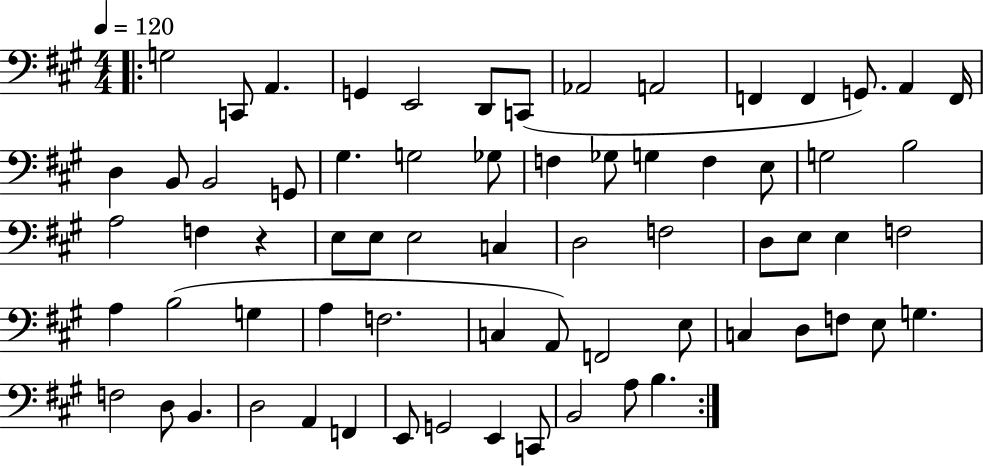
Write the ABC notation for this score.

X:1
T:
M:4/4
L:1/8
Q:1/4=120
K:A clef=bass
|: =G,4 =C,, A,,3 | =G,,2 E,,4 D,, (=C,, | _A,,4 =A,,4 | =F,,2 =F,,2 =G,,3/2) A,,2 =F,,/2 |
D,2 B,, B,,4 =G,, | G,3 =G,4 _G, | =F,2 _G, =G,2 =F,2 E, | =G,4 B,4 |
A,4 =F,2 z2 | E, E, E,4 =C,2 | D,4 =F,4 | D, E, E,2 =F,4 |
A,2 (B,4 =G,2 | A,2 =F,6 | =C,2 A,,) =F,,4 E, | =C,2 D, =F, E, =G,3 |
=F,4 D, B,,3 | D,4 A,,2 =F,,2 | E,, =G,,4 E,,2 =C,, | B,,4 A, B,3 :|